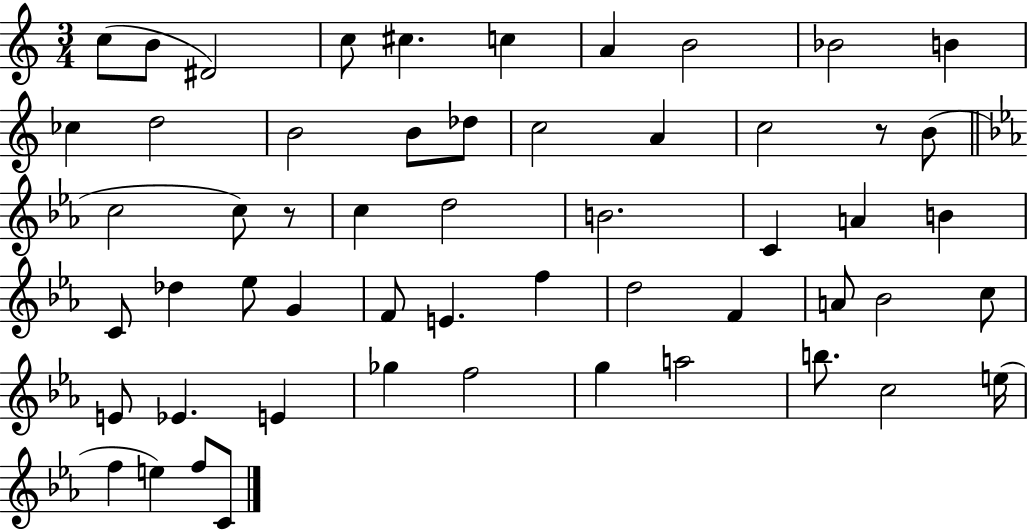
X:1
T:
M:3/4
L:1/8
K:C
(c B ^D4) | c ^c3 =c2 | A2 B4 | _B4 =B2 |
_c2 d4 | B4 B _d | c4 A2 | c4 z (B ||
K:Eb
c4 c) z | c2 d4 | =B6 | C2 =A2 =B2 |
C _d2 e G2 | F =E3 f2 | d4 F2 | =A B4 c |
=E _E3 =E2 | _g2 f4 | g2 =a4 | =b3/2 c4 (=e/2 |
f2 =e2) f C |]